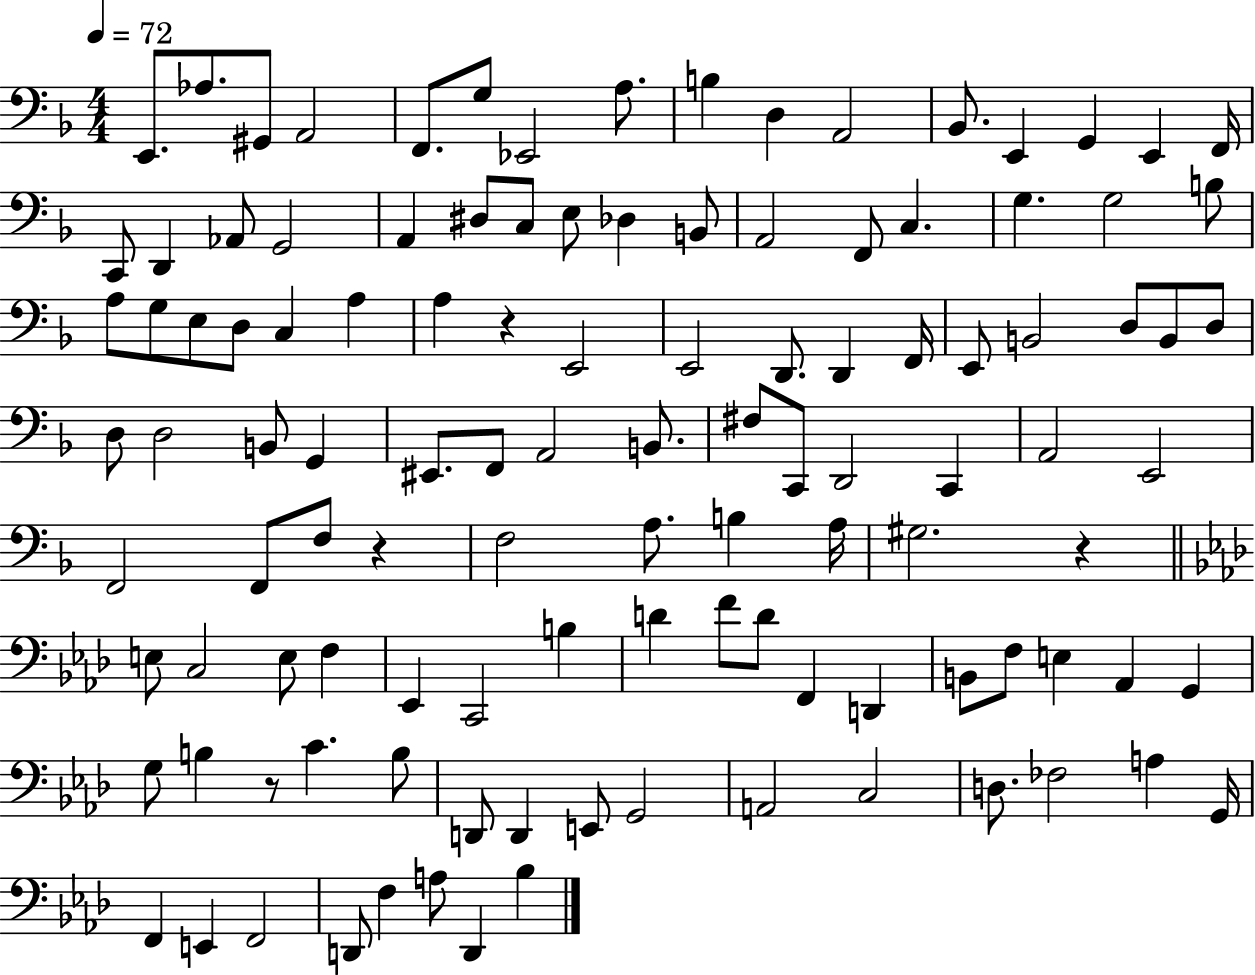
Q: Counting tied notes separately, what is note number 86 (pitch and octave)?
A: E3